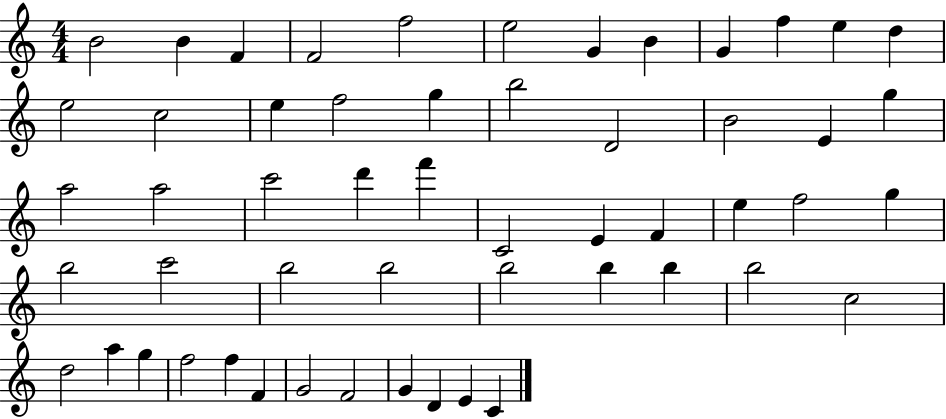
X:1
T:
M:4/4
L:1/8
K:C
B4 B2 F2 | F4 f4 | e4 G2 B2 | G2 f2 e2 d2 |
e4 c4 | e2 f4 g2 | b4 D4 | B4 E2 g2 |
a4 a4 | c'4 d'2 f'2 | C4 E2 F2 | e2 f4 g2 |
b4 c'4 | b4 b4 | b4 b2 b2 | b4 c4 |
d4 a2 g2 | f4 f2 F2 | G4 F4 | G2 D2 E2 C2 |]